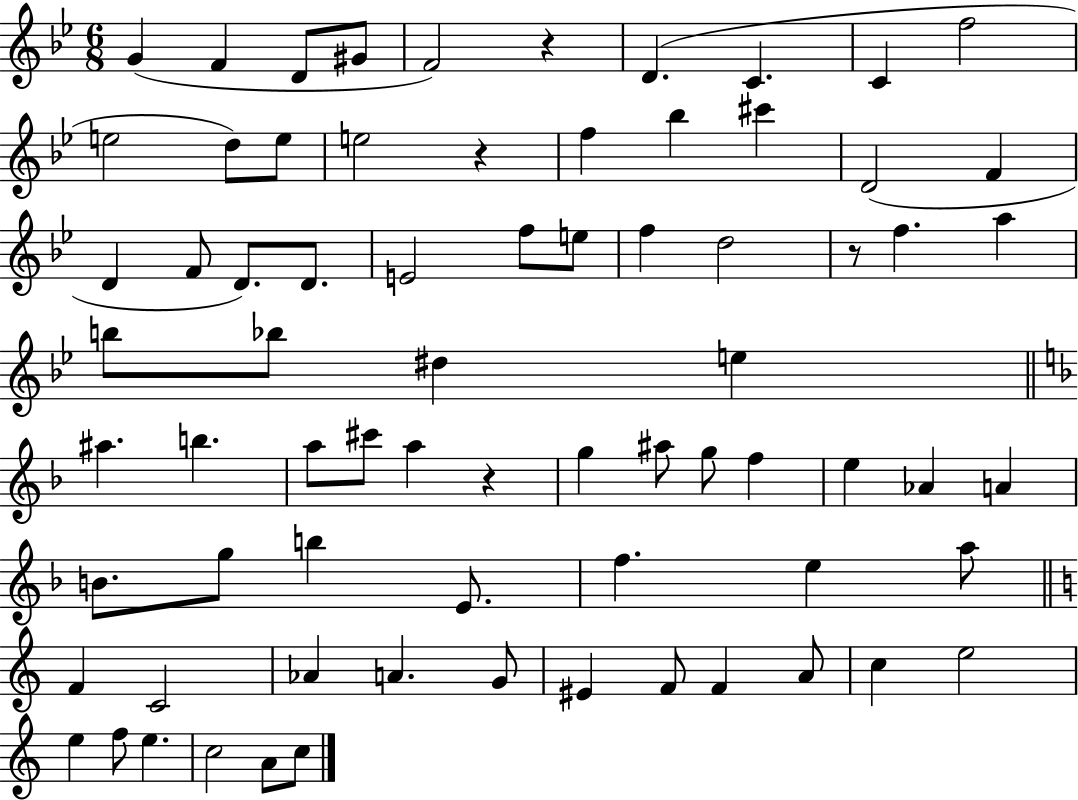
G4/q F4/q D4/e G#4/e F4/h R/q D4/q. C4/q. C4/q F5/h E5/h D5/e E5/e E5/h R/q F5/q Bb5/q C#6/q D4/h F4/q D4/q F4/e D4/e. D4/e. E4/h F5/e E5/e F5/q D5/h R/e F5/q. A5/q B5/e Bb5/e D#5/q E5/q A#5/q. B5/q. A5/e C#6/e A5/q R/q G5/q A#5/e G5/e F5/q E5/q Ab4/q A4/q B4/e. G5/e B5/q E4/e. F5/q. E5/q A5/e F4/q C4/h Ab4/q A4/q. G4/e E#4/q F4/e F4/q A4/e C5/q E5/h E5/q F5/e E5/q. C5/h A4/e C5/e